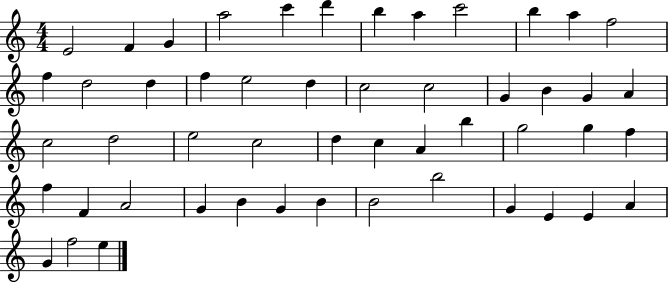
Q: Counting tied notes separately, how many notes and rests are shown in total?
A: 51